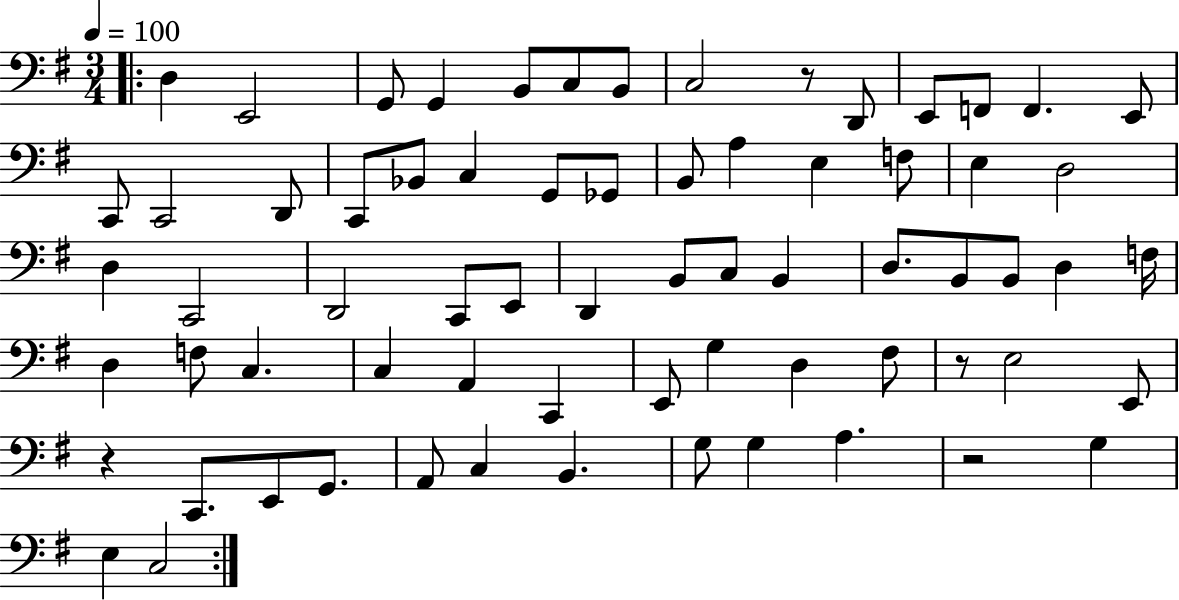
D3/q E2/h G2/e G2/q B2/e C3/e B2/e C3/h R/e D2/e E2/e F2/e F2/q. E2/e C2/e C2/h D2/e C2/e Bb2/e C3/q G2/e Gb2/e B2/e A3/q E3/q F3/e E3/q D3/h D3/q C2/h D2/h C2/e E2/e D2/q B2/e C3/e B2/q D3/e. B2/e B2/e D3/q F3/s D3/q F3/e C3/q. C3/q A2/q C2/q E2/e G3/q D3/q F#3/e R/e E3/h E2/e R/q C2/e. E2/e G2/e. A2/e C3/q B2/q. G3/e G3/q A3/q. R/h G3/q E3/q C3/h